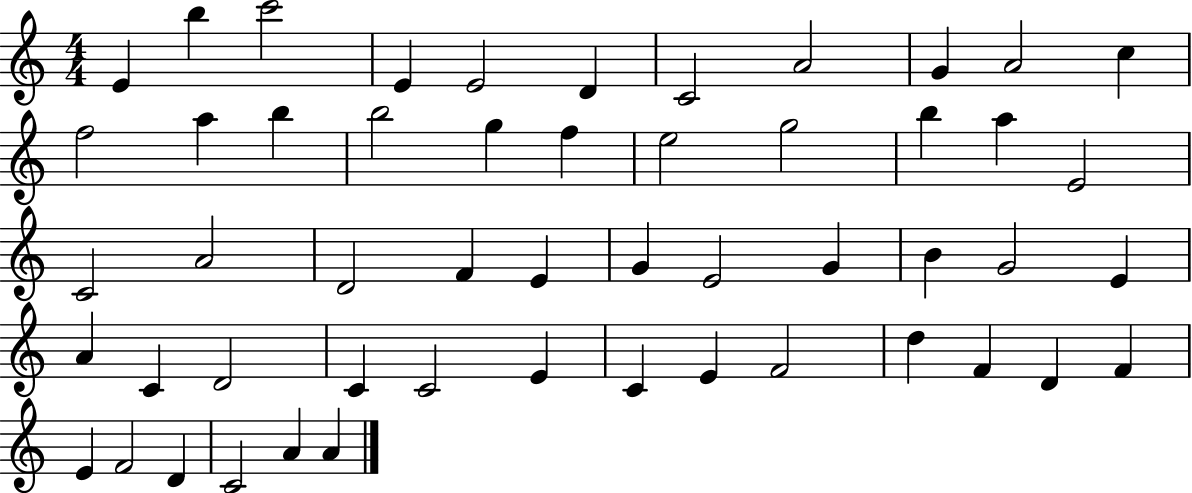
E4/q B5/q C6/h E4/q E4/h D4/q C4/h A4/h G4/q A4/h C5/q F5/h A5/q B5/q B5/h G5/q F5/q E5/h G5/h B5/q A5/q E4/h C4/h A4/h D4/h F4/q E4/q G4/q E4/h G4/q B4/q G4/h E4/q A4/q C4/q D4/h C4/q C4/h E4/q C4/q E4/q F4/h D5/q F4/q D4/q F4/q E4/q F4/h D4/q C4/h A4/q A4/q